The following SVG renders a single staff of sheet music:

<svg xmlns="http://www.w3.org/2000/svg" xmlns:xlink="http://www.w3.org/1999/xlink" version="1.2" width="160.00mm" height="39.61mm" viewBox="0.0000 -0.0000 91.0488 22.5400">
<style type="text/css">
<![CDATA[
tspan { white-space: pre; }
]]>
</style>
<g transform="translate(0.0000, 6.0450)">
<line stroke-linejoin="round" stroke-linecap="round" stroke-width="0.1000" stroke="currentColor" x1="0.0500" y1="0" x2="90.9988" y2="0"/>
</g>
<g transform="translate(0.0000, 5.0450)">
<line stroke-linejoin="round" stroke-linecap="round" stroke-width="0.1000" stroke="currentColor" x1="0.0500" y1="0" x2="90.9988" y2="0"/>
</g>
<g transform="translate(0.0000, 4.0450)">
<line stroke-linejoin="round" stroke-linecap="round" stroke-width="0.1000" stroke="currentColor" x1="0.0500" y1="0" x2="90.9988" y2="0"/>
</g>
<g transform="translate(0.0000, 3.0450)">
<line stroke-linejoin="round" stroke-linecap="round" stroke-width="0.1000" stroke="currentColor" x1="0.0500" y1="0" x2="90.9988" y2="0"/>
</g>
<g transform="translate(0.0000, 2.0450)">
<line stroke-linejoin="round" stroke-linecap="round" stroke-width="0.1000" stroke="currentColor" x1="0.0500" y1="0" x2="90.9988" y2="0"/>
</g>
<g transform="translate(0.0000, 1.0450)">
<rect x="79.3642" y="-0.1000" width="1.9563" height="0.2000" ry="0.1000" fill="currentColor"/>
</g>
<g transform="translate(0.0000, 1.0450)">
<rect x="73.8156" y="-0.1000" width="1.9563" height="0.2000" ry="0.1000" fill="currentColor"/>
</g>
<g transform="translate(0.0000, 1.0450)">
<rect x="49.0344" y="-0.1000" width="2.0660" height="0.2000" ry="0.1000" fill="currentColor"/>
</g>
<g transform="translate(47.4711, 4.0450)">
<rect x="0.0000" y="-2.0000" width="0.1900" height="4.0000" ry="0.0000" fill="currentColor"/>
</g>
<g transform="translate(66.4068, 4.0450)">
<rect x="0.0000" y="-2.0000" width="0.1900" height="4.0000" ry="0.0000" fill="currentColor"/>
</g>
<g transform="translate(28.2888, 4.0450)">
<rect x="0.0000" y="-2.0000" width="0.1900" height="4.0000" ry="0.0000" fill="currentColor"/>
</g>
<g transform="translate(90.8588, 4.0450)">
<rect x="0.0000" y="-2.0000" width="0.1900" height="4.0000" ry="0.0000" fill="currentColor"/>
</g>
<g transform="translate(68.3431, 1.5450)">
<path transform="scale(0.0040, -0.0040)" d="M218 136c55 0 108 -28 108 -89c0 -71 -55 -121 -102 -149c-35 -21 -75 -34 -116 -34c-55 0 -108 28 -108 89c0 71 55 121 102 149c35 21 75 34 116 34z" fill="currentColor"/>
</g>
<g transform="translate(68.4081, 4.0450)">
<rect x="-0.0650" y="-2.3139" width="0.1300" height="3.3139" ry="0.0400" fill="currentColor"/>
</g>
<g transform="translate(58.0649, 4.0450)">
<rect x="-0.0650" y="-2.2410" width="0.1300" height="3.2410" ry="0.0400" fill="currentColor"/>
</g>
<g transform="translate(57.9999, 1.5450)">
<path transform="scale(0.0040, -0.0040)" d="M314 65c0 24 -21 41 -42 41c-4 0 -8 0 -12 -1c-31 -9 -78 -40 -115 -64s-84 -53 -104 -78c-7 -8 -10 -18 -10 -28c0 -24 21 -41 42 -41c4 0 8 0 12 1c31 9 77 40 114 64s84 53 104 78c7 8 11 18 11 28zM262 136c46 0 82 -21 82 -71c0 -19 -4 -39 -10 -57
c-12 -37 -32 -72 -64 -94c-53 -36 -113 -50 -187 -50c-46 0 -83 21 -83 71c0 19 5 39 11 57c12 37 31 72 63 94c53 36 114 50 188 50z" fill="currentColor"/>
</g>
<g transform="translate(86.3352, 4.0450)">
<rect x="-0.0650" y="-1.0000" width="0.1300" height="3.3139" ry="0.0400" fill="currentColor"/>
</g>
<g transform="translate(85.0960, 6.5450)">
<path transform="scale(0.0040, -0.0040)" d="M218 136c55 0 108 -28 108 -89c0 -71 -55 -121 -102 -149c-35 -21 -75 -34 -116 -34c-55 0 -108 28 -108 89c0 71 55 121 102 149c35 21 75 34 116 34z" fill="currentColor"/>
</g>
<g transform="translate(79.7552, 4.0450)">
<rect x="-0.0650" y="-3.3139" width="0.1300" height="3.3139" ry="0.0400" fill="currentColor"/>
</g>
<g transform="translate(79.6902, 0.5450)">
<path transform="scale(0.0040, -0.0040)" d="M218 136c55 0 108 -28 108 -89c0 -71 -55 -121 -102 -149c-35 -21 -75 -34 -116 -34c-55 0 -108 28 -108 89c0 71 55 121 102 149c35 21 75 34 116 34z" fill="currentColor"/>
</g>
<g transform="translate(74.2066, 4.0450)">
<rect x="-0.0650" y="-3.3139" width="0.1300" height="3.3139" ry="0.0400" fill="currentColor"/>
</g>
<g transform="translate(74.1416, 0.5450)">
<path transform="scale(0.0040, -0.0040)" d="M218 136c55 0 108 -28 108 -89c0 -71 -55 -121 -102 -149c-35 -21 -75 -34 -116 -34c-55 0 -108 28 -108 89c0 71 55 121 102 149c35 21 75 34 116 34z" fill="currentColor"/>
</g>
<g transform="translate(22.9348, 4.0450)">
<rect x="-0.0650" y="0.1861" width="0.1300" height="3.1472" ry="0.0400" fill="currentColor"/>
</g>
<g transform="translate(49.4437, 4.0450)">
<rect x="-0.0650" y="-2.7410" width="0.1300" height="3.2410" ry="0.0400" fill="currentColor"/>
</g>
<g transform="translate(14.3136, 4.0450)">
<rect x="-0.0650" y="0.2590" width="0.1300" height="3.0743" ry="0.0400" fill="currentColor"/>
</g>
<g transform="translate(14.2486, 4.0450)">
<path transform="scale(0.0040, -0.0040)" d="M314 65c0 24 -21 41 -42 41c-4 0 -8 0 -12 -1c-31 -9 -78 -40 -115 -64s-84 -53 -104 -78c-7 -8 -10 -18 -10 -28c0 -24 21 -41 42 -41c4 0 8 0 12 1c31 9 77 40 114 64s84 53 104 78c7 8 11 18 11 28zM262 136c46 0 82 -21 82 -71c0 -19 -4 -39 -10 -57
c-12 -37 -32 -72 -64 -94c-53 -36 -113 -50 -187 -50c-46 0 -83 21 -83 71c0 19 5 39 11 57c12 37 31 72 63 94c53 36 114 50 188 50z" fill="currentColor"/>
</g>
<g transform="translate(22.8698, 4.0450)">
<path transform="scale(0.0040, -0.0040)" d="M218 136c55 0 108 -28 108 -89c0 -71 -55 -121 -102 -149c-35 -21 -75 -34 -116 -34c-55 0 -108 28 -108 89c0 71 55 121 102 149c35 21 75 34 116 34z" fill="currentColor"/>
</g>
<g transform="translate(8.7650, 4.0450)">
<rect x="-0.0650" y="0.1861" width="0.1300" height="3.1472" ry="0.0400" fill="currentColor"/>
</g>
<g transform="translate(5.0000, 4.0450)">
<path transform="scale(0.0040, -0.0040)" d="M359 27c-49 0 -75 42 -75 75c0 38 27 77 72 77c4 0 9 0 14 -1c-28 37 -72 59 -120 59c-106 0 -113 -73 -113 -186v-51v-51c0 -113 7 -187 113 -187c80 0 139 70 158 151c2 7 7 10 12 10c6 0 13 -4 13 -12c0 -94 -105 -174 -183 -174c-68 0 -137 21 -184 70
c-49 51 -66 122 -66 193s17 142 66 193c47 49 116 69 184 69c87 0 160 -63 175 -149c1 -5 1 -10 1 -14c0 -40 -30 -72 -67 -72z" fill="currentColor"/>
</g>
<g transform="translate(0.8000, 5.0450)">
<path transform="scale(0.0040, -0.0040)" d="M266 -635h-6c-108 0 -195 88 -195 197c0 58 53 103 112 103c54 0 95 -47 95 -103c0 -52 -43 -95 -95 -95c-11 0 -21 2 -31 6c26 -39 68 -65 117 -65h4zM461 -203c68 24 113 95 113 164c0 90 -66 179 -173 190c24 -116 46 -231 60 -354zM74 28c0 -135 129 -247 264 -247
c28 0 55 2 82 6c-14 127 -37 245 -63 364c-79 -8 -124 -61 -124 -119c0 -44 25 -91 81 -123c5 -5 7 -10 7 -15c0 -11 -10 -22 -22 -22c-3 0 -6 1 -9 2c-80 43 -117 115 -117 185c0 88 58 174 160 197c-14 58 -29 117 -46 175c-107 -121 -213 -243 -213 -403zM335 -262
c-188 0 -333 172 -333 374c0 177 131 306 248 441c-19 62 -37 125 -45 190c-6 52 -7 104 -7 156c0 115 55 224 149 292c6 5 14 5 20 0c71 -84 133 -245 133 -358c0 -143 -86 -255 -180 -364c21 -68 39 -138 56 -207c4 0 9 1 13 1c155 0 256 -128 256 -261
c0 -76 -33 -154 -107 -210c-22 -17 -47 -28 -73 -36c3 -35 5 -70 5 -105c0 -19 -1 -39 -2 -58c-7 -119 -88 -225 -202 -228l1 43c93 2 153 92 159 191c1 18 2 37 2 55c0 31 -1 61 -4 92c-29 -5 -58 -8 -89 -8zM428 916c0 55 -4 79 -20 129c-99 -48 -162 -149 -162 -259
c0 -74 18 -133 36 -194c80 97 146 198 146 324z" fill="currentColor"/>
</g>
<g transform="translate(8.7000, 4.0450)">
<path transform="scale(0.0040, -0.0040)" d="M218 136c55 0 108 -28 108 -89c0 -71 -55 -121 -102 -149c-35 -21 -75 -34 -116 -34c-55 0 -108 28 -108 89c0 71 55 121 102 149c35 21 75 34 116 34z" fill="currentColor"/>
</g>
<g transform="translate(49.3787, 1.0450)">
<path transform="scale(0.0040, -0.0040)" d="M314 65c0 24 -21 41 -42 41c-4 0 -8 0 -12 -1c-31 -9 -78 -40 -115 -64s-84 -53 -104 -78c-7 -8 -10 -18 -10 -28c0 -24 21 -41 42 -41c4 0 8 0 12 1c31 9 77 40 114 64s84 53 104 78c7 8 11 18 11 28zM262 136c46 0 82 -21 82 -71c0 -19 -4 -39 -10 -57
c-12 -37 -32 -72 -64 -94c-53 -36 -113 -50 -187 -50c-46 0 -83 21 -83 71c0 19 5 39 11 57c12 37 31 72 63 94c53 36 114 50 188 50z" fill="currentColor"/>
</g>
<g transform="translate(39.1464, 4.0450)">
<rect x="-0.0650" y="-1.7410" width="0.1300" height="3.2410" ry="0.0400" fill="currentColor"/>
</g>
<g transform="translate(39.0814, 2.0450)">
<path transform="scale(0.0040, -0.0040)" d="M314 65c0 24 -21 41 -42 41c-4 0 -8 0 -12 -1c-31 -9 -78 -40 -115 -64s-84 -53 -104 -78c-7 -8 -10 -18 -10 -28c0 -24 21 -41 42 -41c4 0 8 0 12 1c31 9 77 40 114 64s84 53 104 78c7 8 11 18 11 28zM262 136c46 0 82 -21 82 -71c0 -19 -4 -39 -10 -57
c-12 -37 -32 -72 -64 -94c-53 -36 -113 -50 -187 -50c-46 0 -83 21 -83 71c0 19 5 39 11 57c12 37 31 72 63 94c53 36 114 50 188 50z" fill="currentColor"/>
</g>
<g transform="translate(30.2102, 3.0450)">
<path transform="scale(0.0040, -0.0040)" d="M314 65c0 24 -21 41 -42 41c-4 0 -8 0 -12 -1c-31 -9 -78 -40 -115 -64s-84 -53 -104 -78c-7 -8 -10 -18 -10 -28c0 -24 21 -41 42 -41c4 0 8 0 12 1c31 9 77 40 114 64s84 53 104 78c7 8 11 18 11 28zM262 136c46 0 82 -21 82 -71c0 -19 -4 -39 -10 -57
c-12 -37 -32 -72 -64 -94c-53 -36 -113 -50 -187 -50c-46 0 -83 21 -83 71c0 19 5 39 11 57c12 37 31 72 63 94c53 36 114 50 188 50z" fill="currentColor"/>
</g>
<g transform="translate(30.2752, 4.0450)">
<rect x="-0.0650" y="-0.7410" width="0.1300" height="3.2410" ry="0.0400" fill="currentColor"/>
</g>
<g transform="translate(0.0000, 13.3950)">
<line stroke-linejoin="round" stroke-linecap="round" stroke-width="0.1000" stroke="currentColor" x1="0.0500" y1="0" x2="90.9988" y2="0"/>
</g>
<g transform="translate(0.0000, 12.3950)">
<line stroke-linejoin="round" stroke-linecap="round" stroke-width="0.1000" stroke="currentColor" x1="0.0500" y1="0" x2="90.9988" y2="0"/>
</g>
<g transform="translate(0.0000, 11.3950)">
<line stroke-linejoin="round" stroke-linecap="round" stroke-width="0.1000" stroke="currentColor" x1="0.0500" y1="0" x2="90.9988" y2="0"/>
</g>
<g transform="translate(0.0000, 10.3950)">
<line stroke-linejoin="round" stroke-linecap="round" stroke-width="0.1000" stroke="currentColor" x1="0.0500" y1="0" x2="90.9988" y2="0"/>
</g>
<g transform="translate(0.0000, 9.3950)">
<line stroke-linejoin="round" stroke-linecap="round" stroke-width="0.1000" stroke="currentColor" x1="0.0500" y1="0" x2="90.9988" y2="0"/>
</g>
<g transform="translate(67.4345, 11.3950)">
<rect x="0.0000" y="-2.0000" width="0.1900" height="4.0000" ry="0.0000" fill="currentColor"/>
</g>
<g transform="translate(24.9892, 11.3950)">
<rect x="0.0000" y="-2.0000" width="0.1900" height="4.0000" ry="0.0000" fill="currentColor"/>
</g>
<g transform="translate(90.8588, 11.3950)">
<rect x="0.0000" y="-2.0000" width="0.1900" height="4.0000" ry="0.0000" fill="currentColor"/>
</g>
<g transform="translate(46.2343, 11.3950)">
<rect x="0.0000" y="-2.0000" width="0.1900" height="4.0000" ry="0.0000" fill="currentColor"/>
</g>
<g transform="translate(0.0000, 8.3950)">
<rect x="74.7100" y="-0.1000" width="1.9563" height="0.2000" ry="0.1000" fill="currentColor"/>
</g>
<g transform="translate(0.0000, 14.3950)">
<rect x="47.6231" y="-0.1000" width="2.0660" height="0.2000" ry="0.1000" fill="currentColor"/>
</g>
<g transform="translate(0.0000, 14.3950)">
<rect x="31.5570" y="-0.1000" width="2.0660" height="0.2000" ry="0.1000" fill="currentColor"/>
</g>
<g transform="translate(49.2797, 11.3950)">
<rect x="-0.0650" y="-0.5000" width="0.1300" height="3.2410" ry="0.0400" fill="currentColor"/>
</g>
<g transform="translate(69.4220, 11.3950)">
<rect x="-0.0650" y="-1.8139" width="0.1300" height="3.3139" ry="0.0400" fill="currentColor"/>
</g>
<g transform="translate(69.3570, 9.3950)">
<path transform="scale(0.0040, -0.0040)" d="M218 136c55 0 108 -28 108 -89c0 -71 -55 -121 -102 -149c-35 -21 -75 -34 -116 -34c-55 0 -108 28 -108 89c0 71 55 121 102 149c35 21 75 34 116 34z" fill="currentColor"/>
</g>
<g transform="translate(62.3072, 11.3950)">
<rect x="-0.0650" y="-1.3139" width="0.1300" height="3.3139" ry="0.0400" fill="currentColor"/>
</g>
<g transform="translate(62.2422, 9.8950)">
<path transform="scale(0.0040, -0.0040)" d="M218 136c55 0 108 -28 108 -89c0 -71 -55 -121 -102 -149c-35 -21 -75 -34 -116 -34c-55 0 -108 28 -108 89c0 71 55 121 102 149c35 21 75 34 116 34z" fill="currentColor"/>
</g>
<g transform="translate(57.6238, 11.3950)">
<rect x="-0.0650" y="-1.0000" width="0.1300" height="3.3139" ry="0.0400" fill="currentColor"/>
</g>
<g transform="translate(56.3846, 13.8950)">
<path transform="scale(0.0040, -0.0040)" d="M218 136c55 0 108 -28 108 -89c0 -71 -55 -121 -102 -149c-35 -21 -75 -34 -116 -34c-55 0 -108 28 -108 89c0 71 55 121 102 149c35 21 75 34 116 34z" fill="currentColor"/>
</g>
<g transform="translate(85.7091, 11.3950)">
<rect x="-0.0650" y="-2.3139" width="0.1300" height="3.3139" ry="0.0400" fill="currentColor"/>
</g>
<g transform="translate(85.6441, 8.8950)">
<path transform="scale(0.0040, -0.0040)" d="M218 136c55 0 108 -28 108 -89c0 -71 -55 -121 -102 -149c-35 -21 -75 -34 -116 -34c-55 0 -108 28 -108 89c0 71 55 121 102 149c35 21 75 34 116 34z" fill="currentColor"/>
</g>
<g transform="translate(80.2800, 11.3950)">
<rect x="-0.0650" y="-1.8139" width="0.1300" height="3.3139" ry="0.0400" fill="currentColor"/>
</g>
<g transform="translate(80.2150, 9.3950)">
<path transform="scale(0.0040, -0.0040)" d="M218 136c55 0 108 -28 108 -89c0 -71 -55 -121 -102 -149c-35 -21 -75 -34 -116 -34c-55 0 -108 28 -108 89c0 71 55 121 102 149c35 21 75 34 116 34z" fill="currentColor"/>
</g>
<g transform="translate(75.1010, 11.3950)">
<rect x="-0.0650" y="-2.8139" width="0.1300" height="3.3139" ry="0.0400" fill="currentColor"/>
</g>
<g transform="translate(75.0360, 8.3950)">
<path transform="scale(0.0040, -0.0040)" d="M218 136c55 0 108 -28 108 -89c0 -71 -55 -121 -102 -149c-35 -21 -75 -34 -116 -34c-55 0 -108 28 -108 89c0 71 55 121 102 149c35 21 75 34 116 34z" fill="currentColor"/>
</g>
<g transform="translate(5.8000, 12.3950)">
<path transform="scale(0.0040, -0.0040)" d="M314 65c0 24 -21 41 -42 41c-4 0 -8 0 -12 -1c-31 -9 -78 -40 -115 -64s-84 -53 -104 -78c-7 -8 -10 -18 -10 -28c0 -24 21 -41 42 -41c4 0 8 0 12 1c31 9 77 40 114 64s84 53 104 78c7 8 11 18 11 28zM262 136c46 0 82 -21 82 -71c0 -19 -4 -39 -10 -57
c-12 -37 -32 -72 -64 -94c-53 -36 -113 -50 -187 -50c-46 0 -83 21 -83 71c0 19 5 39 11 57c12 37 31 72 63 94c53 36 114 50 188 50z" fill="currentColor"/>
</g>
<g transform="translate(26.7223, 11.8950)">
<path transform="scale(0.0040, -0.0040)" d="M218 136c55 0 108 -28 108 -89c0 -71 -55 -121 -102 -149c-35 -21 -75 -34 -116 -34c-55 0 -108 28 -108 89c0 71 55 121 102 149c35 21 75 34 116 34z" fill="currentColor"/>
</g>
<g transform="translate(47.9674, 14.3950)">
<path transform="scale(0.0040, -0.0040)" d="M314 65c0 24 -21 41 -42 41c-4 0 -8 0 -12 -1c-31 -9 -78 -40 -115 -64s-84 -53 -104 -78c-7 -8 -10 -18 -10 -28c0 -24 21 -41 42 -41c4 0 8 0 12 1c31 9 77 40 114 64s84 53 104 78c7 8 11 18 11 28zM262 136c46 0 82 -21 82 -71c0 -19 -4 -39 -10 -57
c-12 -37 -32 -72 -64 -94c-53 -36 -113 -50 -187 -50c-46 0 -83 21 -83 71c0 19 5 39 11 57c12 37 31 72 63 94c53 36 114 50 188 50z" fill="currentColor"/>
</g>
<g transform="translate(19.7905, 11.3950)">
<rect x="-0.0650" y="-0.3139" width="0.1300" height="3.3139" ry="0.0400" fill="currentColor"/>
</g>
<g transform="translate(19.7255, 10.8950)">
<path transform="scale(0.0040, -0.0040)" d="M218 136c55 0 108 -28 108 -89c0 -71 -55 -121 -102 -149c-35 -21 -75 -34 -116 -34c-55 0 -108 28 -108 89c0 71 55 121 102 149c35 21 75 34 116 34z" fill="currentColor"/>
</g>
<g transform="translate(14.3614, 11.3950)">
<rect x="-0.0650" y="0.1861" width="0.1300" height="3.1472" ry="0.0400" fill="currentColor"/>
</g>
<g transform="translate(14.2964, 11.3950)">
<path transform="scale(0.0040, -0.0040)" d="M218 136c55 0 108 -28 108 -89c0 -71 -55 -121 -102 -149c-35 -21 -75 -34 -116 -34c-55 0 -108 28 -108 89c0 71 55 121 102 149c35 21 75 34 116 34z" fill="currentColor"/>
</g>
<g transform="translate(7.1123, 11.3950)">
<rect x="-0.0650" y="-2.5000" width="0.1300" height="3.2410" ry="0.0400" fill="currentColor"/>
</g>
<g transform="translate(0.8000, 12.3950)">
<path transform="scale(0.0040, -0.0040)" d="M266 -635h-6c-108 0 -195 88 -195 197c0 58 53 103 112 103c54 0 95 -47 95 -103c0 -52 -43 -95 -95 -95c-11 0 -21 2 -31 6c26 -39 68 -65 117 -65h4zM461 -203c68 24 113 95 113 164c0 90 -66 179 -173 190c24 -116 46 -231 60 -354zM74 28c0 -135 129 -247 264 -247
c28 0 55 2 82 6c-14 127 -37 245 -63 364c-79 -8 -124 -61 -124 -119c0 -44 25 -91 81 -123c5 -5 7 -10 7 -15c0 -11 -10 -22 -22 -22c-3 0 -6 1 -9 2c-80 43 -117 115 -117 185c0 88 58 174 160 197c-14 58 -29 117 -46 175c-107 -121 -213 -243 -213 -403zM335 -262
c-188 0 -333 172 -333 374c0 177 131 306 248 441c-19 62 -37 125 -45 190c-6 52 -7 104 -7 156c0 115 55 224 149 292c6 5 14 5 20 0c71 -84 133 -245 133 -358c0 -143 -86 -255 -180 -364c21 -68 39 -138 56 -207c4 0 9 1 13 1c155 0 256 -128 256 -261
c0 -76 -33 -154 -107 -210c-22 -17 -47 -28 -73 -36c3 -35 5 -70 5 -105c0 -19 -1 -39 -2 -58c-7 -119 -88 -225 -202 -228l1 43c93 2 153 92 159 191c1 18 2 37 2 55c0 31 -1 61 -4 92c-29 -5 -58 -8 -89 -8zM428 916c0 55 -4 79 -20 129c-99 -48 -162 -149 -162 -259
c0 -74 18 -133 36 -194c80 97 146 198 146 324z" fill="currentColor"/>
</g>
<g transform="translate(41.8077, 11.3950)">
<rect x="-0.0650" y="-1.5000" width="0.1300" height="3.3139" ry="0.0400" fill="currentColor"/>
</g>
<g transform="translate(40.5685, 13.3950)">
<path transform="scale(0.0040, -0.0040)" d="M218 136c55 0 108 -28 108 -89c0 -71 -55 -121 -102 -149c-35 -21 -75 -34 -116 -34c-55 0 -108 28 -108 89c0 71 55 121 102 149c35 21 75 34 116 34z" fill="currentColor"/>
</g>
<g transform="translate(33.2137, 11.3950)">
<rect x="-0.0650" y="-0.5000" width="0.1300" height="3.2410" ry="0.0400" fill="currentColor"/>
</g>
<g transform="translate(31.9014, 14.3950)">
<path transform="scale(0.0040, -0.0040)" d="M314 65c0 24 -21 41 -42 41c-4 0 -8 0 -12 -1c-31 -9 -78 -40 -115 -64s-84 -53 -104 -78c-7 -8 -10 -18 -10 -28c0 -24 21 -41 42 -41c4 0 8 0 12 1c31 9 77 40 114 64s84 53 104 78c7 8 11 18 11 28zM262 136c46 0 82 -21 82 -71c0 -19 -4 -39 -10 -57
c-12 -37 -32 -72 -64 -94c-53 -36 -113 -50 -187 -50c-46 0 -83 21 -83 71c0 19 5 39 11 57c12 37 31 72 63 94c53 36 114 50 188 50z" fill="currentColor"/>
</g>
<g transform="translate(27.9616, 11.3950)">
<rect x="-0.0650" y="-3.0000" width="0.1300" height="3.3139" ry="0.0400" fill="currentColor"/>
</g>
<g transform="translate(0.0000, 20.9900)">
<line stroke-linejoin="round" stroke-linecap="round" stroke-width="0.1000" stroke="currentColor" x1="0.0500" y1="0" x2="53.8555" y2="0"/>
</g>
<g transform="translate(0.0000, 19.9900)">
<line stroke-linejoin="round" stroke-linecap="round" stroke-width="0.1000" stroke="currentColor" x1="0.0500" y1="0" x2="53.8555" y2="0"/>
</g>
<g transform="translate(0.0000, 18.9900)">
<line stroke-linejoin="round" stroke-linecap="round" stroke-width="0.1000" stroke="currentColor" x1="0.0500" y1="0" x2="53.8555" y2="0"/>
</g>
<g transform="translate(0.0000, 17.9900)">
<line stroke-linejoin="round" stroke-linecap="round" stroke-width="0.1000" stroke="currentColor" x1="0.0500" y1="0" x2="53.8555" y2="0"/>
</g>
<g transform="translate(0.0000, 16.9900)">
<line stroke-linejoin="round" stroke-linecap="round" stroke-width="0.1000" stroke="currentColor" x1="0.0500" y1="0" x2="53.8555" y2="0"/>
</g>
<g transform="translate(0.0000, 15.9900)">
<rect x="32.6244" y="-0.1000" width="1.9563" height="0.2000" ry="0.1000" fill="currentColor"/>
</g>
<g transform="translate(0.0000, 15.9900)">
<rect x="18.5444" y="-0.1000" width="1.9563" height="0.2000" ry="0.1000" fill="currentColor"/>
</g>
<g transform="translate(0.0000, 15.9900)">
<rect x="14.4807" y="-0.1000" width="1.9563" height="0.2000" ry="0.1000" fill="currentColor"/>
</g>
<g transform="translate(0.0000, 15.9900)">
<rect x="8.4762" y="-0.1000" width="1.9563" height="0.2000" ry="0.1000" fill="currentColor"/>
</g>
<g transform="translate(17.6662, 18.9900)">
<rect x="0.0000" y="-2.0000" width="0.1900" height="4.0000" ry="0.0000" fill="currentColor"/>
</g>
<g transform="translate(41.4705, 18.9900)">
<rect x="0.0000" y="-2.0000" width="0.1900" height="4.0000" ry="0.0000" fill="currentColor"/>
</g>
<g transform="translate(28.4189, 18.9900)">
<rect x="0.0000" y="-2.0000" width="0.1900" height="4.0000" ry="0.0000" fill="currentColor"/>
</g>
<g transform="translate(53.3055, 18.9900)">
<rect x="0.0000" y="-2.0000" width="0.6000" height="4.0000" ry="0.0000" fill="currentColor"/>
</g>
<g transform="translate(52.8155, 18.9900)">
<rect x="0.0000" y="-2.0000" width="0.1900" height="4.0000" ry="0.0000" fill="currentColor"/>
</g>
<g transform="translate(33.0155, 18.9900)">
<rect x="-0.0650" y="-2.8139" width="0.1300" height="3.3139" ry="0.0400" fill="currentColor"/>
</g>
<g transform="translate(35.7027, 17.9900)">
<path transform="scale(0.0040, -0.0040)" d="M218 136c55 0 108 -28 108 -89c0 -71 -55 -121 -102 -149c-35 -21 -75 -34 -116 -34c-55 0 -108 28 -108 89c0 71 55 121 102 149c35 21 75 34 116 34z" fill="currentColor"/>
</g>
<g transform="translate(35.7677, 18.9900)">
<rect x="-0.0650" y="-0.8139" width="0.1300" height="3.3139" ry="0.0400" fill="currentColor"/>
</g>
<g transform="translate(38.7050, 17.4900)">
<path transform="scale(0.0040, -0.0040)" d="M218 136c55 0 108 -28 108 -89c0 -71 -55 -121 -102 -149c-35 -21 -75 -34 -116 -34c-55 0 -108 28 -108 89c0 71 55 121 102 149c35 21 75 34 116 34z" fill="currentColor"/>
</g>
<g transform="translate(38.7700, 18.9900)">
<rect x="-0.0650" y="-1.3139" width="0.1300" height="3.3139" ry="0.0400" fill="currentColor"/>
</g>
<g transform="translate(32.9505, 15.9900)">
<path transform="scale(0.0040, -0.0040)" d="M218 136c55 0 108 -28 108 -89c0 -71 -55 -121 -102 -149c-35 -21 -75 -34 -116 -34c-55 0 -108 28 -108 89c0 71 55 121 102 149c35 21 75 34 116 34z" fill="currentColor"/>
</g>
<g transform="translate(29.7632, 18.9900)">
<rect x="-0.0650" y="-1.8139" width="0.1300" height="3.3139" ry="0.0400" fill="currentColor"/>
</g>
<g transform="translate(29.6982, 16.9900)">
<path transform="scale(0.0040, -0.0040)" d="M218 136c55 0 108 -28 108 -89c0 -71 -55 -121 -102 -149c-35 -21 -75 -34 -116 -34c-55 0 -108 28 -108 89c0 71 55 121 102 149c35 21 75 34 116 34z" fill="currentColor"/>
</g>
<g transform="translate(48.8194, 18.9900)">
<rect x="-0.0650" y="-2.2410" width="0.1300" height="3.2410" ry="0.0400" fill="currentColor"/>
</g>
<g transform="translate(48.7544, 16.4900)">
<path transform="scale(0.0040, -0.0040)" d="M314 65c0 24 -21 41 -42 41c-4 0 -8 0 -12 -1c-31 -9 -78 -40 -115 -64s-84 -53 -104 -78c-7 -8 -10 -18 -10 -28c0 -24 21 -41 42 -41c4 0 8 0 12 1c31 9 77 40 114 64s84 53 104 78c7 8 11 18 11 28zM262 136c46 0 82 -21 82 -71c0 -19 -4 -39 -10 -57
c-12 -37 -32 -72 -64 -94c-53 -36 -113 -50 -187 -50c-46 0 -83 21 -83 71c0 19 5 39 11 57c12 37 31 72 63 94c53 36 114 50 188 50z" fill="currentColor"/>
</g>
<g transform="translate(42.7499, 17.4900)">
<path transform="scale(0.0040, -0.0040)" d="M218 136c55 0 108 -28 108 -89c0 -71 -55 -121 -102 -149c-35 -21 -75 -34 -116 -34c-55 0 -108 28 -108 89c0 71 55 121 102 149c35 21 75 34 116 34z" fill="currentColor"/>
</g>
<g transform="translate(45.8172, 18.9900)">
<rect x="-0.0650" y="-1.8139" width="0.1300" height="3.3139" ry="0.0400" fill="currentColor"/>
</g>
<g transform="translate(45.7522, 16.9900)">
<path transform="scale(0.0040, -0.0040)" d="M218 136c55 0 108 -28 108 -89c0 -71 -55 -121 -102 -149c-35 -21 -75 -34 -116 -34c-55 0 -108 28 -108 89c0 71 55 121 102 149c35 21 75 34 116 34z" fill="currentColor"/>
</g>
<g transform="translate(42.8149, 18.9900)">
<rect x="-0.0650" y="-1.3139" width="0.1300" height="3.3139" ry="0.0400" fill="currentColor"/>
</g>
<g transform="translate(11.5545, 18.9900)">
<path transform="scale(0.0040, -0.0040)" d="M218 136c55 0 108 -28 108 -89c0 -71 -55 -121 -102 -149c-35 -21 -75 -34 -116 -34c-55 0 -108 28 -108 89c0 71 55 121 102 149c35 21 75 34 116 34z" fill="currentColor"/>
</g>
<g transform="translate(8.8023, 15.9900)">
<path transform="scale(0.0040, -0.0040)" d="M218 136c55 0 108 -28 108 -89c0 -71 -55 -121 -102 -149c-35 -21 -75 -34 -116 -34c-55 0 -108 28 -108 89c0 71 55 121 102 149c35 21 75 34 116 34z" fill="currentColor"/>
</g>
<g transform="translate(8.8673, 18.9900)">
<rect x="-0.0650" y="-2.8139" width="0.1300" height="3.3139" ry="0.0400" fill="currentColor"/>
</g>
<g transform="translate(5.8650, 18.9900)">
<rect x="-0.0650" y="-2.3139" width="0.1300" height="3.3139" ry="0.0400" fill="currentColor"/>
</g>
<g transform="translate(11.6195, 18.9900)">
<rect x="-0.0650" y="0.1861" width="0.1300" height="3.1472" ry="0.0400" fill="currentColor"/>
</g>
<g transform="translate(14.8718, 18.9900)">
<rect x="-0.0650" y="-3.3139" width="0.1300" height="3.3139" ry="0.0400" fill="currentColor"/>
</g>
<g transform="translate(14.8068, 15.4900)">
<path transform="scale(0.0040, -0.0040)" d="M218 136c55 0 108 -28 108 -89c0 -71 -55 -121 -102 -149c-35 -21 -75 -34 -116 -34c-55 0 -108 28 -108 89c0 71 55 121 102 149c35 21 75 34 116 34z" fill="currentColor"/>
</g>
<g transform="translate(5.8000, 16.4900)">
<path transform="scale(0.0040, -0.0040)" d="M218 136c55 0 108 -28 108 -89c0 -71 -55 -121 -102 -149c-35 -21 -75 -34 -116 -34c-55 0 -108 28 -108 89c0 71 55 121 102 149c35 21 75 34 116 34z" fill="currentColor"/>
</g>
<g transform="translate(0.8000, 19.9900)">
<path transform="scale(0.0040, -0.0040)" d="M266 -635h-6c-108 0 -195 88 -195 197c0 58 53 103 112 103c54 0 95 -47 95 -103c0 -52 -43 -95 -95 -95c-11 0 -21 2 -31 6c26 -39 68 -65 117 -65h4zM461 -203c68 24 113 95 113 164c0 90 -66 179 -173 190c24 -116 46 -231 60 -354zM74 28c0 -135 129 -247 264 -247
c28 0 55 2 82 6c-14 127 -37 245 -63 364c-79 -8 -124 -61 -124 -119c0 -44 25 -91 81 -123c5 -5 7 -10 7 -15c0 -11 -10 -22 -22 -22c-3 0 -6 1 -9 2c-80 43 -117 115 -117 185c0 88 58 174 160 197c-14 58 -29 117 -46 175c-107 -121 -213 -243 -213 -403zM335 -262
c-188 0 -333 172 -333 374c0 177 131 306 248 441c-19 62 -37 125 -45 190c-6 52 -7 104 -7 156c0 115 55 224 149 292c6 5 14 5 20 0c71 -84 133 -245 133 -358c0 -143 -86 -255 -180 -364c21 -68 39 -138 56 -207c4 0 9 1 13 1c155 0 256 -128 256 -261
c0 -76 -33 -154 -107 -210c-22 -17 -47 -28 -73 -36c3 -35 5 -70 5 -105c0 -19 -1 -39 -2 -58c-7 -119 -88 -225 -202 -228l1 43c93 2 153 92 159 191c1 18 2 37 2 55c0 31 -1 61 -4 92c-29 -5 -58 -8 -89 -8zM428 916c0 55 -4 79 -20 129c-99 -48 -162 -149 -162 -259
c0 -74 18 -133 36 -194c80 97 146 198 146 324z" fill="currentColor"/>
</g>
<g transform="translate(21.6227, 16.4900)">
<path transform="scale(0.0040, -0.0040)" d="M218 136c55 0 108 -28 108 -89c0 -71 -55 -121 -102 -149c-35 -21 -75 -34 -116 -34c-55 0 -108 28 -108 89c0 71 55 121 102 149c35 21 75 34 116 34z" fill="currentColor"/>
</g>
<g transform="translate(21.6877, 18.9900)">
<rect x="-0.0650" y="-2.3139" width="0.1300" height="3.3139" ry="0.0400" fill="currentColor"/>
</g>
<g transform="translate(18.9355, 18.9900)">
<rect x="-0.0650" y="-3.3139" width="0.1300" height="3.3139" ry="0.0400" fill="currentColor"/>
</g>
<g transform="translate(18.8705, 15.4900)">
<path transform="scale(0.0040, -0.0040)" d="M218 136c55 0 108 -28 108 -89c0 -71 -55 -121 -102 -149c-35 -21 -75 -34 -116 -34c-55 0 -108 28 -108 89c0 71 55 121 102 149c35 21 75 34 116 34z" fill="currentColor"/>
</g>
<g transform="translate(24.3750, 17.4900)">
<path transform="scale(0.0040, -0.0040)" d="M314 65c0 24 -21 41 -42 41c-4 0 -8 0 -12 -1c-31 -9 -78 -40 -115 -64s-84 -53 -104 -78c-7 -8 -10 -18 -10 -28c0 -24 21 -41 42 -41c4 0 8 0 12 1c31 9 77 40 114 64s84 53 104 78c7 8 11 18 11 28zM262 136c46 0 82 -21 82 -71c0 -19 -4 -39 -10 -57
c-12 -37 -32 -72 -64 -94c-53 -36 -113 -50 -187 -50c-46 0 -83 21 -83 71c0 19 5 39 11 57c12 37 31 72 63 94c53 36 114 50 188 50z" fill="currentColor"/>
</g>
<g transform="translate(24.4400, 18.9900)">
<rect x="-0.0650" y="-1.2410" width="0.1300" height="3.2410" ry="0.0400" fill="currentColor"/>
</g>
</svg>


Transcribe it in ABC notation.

X:1
T:
M:C
L:1/8
K:C
B2 B4 B2 | d4 f4 | a4 g4 | g2 b2 b2 D2 |
G4 B2 c2 | A2 C4 E2 | C4 D2 e2 | f2 a2 f2 g2 |
g2 a2 B2 b2 | b2 g2 e4 | f2 a2 d2 e2 | e2 f2 g4 |]